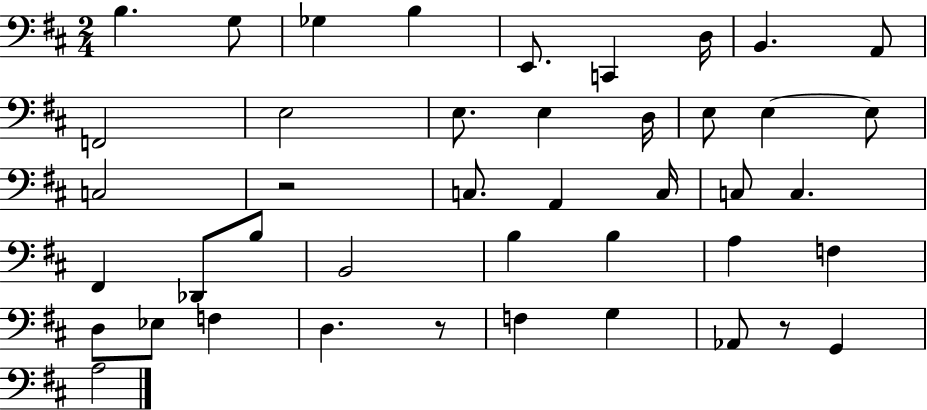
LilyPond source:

{
  \clef bass
  \numericTimeSignature
  \time 2/4
  \key d \major
  b4. g8 | ges4 b4 | e,8. c,4 d16 | b,4. a,8 | \break f,2 | e2 | e8. e4 d16 | e8 e4~ e8 | \break c2 | r2 | c8. a,4 c16 | c8 c4. | \break fis,4 des,8 b8 | b,2 | b4 b4 | a4 f4 | \break d8 ees8 f4 | d4. r8 | f4 g4 | aes,8 r8 g,4 | \break a2 | \bar "|."
}